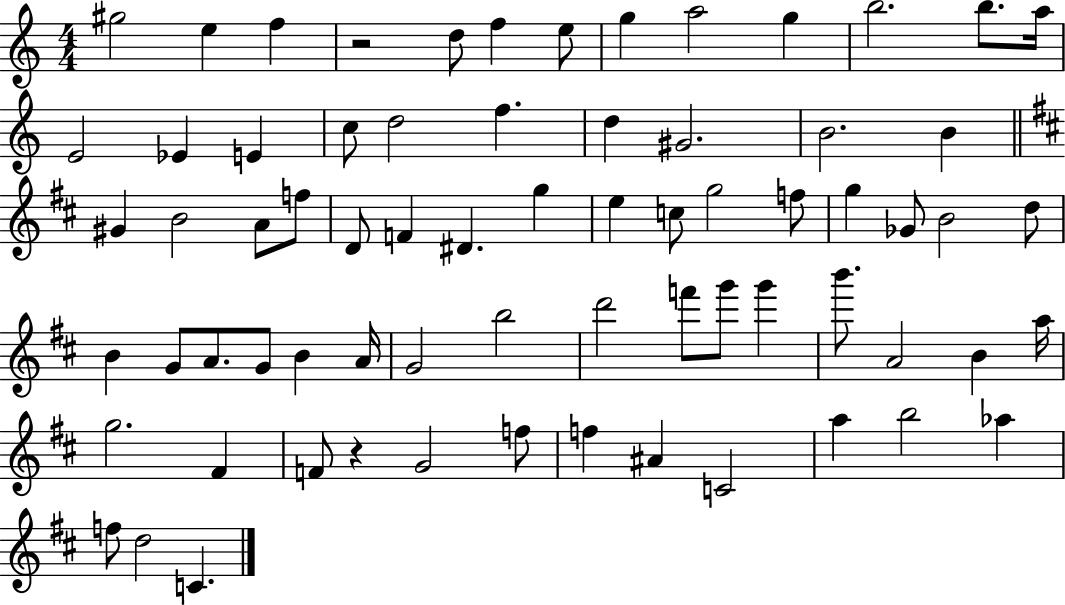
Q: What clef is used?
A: treble